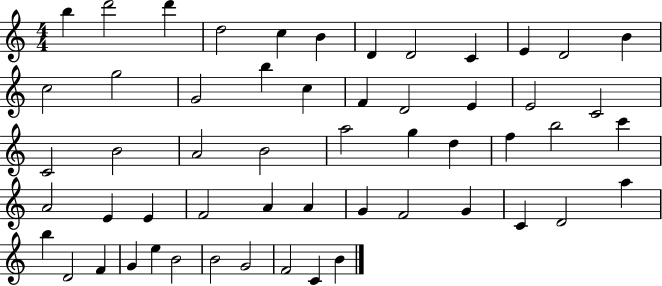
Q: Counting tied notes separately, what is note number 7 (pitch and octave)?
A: D4